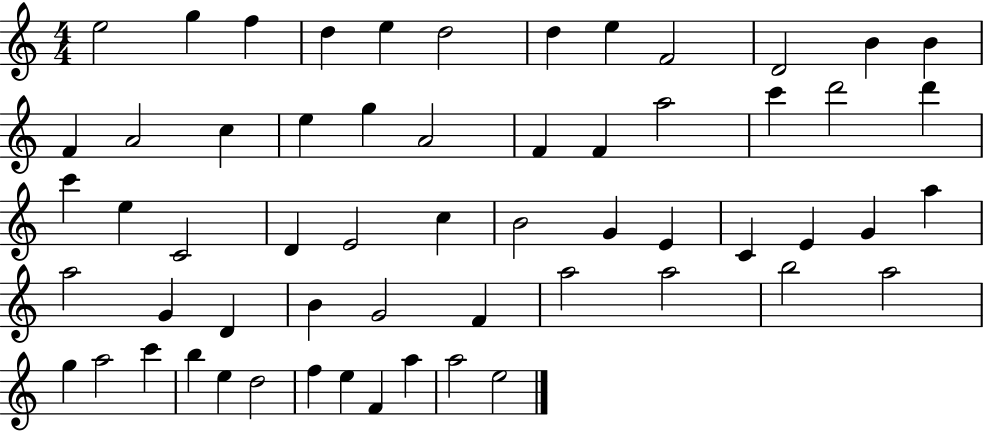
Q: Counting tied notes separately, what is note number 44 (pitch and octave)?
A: A5